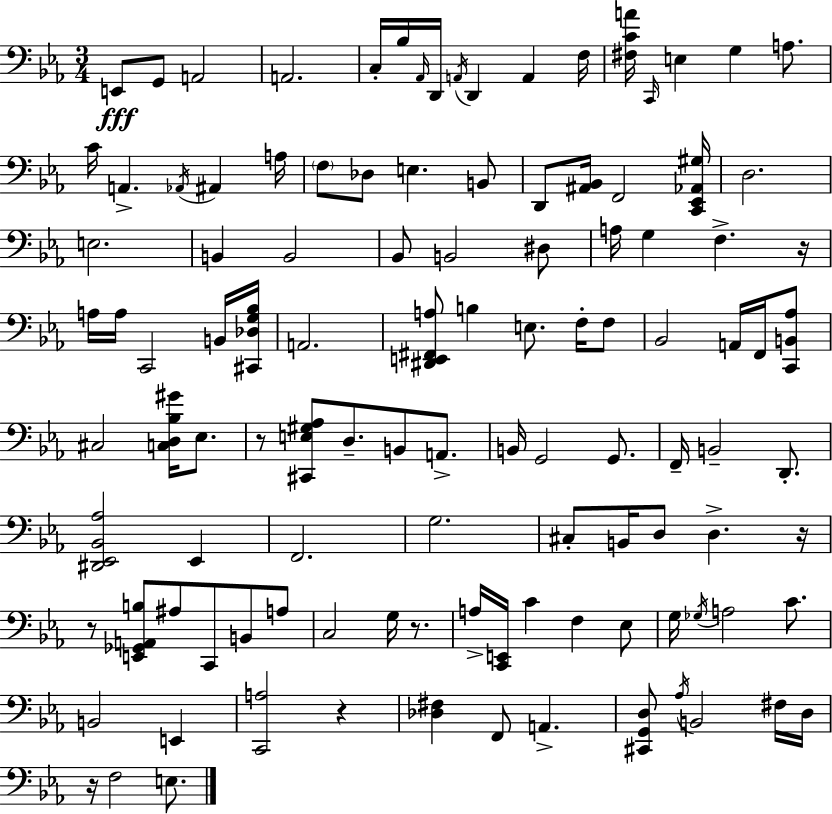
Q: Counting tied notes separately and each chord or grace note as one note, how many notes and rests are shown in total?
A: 112